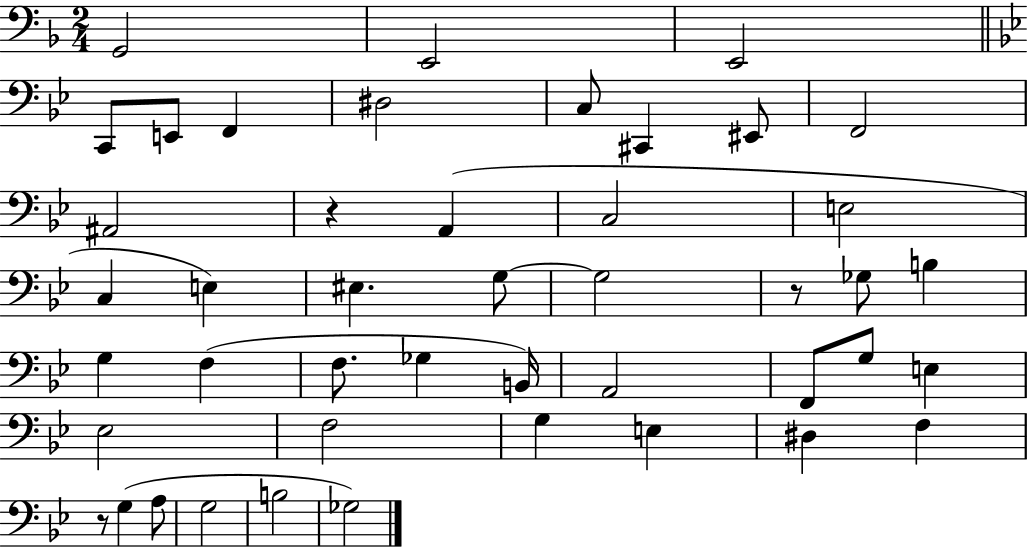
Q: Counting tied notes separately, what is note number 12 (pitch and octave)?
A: A#2